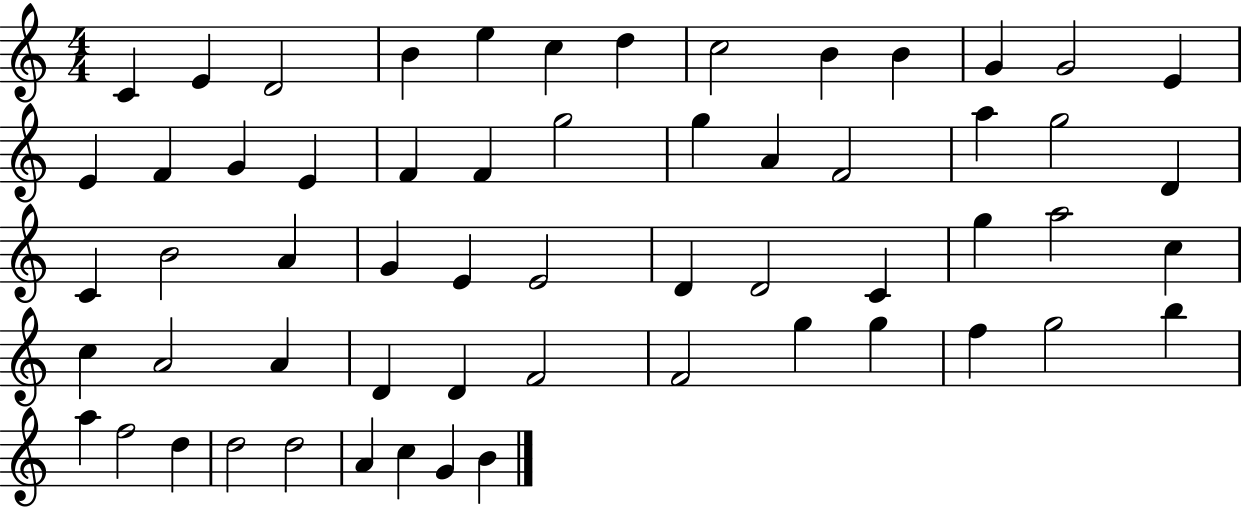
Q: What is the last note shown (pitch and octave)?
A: B4